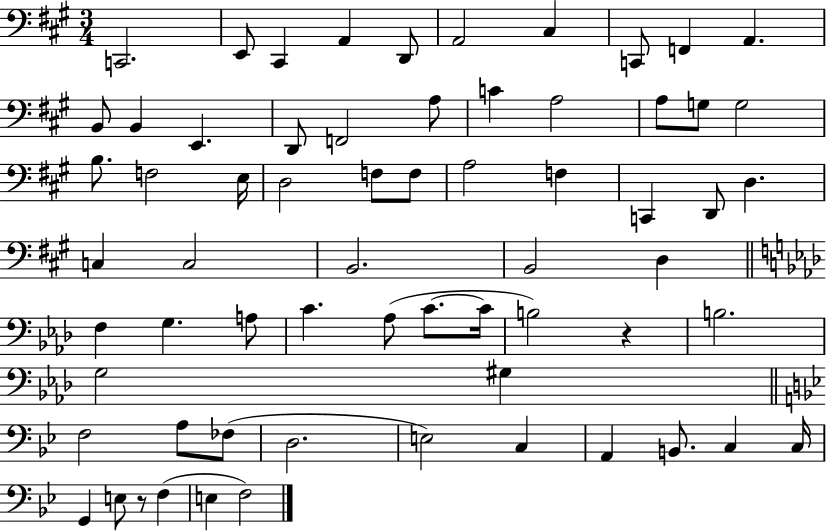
{
  \clef bass
  \numericTimeSignature
  \time 3/4
  \key a \major
  c,2. | e,8 cis,4 a,4 d,8 | a,2 cis4 | c,8 f,4 a,4. | \break b,8 b,4 e,4. | d,8 f,2 a8 | c'4 a2 | a8 g8 g2 | \break b8. f2 e16 | d2 f8 f8 | a2 f4 | c,4 d,8 d4. | \break c4 c2 | b,2. | b,2 d4 | \bar "||" \break \key aes \major f4 g4. a8 | c'4. aes8( c'8.~ c'16 | b2) r4 | b2. | \break g2 gis4 | \bar "||" \break \key bes \major f2 a8 fes8( | d2. | e2) c4 | a,4 b,8. c4 c16 | \break g,4 e8 r8 f4( | e4 f2) | \bar "|."
}